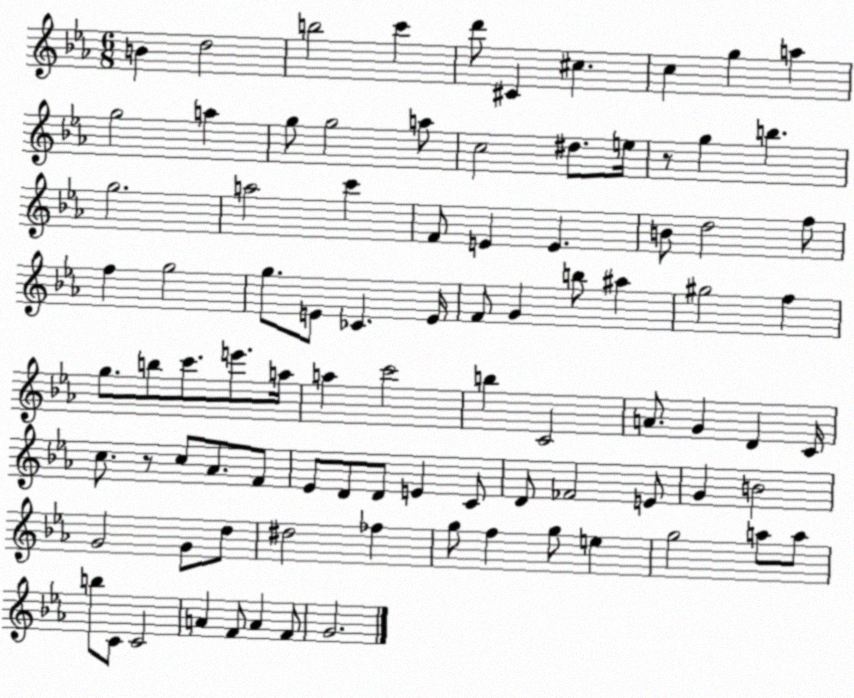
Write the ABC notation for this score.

X:1
T:
M:6/8
L:1/8
K:Eb
=B2 d4 | =b4 c'2 | d' ^C2 ^c3 | c2 g2 =a2 |
g4 =a2 | g g4 =a | c4 ^d3/2 =e/2 | z g2 =b3 |
g6 | =a4 c'2 | F =E2 =E3 | =B d4 f |
f2 g4 | g3/2 =E _C3 =E/2 | F G2 =b ^a2 | ^g4 f2 |
g3/2 =b c'3/2 =e'3/2 =a/2 | =a2 c'4 | =b2 C4 | =A3/2 G2 D2 C/2 |
c3/2 z c A3/2 F | E D D =E2 C | D _F4 =E | G2 =B4 |
G4 G d | ^d4 _f2 | g f2 g =e2 | g4 =a =a |
=b C C4 | =A2 F =A2 F | G6 |]